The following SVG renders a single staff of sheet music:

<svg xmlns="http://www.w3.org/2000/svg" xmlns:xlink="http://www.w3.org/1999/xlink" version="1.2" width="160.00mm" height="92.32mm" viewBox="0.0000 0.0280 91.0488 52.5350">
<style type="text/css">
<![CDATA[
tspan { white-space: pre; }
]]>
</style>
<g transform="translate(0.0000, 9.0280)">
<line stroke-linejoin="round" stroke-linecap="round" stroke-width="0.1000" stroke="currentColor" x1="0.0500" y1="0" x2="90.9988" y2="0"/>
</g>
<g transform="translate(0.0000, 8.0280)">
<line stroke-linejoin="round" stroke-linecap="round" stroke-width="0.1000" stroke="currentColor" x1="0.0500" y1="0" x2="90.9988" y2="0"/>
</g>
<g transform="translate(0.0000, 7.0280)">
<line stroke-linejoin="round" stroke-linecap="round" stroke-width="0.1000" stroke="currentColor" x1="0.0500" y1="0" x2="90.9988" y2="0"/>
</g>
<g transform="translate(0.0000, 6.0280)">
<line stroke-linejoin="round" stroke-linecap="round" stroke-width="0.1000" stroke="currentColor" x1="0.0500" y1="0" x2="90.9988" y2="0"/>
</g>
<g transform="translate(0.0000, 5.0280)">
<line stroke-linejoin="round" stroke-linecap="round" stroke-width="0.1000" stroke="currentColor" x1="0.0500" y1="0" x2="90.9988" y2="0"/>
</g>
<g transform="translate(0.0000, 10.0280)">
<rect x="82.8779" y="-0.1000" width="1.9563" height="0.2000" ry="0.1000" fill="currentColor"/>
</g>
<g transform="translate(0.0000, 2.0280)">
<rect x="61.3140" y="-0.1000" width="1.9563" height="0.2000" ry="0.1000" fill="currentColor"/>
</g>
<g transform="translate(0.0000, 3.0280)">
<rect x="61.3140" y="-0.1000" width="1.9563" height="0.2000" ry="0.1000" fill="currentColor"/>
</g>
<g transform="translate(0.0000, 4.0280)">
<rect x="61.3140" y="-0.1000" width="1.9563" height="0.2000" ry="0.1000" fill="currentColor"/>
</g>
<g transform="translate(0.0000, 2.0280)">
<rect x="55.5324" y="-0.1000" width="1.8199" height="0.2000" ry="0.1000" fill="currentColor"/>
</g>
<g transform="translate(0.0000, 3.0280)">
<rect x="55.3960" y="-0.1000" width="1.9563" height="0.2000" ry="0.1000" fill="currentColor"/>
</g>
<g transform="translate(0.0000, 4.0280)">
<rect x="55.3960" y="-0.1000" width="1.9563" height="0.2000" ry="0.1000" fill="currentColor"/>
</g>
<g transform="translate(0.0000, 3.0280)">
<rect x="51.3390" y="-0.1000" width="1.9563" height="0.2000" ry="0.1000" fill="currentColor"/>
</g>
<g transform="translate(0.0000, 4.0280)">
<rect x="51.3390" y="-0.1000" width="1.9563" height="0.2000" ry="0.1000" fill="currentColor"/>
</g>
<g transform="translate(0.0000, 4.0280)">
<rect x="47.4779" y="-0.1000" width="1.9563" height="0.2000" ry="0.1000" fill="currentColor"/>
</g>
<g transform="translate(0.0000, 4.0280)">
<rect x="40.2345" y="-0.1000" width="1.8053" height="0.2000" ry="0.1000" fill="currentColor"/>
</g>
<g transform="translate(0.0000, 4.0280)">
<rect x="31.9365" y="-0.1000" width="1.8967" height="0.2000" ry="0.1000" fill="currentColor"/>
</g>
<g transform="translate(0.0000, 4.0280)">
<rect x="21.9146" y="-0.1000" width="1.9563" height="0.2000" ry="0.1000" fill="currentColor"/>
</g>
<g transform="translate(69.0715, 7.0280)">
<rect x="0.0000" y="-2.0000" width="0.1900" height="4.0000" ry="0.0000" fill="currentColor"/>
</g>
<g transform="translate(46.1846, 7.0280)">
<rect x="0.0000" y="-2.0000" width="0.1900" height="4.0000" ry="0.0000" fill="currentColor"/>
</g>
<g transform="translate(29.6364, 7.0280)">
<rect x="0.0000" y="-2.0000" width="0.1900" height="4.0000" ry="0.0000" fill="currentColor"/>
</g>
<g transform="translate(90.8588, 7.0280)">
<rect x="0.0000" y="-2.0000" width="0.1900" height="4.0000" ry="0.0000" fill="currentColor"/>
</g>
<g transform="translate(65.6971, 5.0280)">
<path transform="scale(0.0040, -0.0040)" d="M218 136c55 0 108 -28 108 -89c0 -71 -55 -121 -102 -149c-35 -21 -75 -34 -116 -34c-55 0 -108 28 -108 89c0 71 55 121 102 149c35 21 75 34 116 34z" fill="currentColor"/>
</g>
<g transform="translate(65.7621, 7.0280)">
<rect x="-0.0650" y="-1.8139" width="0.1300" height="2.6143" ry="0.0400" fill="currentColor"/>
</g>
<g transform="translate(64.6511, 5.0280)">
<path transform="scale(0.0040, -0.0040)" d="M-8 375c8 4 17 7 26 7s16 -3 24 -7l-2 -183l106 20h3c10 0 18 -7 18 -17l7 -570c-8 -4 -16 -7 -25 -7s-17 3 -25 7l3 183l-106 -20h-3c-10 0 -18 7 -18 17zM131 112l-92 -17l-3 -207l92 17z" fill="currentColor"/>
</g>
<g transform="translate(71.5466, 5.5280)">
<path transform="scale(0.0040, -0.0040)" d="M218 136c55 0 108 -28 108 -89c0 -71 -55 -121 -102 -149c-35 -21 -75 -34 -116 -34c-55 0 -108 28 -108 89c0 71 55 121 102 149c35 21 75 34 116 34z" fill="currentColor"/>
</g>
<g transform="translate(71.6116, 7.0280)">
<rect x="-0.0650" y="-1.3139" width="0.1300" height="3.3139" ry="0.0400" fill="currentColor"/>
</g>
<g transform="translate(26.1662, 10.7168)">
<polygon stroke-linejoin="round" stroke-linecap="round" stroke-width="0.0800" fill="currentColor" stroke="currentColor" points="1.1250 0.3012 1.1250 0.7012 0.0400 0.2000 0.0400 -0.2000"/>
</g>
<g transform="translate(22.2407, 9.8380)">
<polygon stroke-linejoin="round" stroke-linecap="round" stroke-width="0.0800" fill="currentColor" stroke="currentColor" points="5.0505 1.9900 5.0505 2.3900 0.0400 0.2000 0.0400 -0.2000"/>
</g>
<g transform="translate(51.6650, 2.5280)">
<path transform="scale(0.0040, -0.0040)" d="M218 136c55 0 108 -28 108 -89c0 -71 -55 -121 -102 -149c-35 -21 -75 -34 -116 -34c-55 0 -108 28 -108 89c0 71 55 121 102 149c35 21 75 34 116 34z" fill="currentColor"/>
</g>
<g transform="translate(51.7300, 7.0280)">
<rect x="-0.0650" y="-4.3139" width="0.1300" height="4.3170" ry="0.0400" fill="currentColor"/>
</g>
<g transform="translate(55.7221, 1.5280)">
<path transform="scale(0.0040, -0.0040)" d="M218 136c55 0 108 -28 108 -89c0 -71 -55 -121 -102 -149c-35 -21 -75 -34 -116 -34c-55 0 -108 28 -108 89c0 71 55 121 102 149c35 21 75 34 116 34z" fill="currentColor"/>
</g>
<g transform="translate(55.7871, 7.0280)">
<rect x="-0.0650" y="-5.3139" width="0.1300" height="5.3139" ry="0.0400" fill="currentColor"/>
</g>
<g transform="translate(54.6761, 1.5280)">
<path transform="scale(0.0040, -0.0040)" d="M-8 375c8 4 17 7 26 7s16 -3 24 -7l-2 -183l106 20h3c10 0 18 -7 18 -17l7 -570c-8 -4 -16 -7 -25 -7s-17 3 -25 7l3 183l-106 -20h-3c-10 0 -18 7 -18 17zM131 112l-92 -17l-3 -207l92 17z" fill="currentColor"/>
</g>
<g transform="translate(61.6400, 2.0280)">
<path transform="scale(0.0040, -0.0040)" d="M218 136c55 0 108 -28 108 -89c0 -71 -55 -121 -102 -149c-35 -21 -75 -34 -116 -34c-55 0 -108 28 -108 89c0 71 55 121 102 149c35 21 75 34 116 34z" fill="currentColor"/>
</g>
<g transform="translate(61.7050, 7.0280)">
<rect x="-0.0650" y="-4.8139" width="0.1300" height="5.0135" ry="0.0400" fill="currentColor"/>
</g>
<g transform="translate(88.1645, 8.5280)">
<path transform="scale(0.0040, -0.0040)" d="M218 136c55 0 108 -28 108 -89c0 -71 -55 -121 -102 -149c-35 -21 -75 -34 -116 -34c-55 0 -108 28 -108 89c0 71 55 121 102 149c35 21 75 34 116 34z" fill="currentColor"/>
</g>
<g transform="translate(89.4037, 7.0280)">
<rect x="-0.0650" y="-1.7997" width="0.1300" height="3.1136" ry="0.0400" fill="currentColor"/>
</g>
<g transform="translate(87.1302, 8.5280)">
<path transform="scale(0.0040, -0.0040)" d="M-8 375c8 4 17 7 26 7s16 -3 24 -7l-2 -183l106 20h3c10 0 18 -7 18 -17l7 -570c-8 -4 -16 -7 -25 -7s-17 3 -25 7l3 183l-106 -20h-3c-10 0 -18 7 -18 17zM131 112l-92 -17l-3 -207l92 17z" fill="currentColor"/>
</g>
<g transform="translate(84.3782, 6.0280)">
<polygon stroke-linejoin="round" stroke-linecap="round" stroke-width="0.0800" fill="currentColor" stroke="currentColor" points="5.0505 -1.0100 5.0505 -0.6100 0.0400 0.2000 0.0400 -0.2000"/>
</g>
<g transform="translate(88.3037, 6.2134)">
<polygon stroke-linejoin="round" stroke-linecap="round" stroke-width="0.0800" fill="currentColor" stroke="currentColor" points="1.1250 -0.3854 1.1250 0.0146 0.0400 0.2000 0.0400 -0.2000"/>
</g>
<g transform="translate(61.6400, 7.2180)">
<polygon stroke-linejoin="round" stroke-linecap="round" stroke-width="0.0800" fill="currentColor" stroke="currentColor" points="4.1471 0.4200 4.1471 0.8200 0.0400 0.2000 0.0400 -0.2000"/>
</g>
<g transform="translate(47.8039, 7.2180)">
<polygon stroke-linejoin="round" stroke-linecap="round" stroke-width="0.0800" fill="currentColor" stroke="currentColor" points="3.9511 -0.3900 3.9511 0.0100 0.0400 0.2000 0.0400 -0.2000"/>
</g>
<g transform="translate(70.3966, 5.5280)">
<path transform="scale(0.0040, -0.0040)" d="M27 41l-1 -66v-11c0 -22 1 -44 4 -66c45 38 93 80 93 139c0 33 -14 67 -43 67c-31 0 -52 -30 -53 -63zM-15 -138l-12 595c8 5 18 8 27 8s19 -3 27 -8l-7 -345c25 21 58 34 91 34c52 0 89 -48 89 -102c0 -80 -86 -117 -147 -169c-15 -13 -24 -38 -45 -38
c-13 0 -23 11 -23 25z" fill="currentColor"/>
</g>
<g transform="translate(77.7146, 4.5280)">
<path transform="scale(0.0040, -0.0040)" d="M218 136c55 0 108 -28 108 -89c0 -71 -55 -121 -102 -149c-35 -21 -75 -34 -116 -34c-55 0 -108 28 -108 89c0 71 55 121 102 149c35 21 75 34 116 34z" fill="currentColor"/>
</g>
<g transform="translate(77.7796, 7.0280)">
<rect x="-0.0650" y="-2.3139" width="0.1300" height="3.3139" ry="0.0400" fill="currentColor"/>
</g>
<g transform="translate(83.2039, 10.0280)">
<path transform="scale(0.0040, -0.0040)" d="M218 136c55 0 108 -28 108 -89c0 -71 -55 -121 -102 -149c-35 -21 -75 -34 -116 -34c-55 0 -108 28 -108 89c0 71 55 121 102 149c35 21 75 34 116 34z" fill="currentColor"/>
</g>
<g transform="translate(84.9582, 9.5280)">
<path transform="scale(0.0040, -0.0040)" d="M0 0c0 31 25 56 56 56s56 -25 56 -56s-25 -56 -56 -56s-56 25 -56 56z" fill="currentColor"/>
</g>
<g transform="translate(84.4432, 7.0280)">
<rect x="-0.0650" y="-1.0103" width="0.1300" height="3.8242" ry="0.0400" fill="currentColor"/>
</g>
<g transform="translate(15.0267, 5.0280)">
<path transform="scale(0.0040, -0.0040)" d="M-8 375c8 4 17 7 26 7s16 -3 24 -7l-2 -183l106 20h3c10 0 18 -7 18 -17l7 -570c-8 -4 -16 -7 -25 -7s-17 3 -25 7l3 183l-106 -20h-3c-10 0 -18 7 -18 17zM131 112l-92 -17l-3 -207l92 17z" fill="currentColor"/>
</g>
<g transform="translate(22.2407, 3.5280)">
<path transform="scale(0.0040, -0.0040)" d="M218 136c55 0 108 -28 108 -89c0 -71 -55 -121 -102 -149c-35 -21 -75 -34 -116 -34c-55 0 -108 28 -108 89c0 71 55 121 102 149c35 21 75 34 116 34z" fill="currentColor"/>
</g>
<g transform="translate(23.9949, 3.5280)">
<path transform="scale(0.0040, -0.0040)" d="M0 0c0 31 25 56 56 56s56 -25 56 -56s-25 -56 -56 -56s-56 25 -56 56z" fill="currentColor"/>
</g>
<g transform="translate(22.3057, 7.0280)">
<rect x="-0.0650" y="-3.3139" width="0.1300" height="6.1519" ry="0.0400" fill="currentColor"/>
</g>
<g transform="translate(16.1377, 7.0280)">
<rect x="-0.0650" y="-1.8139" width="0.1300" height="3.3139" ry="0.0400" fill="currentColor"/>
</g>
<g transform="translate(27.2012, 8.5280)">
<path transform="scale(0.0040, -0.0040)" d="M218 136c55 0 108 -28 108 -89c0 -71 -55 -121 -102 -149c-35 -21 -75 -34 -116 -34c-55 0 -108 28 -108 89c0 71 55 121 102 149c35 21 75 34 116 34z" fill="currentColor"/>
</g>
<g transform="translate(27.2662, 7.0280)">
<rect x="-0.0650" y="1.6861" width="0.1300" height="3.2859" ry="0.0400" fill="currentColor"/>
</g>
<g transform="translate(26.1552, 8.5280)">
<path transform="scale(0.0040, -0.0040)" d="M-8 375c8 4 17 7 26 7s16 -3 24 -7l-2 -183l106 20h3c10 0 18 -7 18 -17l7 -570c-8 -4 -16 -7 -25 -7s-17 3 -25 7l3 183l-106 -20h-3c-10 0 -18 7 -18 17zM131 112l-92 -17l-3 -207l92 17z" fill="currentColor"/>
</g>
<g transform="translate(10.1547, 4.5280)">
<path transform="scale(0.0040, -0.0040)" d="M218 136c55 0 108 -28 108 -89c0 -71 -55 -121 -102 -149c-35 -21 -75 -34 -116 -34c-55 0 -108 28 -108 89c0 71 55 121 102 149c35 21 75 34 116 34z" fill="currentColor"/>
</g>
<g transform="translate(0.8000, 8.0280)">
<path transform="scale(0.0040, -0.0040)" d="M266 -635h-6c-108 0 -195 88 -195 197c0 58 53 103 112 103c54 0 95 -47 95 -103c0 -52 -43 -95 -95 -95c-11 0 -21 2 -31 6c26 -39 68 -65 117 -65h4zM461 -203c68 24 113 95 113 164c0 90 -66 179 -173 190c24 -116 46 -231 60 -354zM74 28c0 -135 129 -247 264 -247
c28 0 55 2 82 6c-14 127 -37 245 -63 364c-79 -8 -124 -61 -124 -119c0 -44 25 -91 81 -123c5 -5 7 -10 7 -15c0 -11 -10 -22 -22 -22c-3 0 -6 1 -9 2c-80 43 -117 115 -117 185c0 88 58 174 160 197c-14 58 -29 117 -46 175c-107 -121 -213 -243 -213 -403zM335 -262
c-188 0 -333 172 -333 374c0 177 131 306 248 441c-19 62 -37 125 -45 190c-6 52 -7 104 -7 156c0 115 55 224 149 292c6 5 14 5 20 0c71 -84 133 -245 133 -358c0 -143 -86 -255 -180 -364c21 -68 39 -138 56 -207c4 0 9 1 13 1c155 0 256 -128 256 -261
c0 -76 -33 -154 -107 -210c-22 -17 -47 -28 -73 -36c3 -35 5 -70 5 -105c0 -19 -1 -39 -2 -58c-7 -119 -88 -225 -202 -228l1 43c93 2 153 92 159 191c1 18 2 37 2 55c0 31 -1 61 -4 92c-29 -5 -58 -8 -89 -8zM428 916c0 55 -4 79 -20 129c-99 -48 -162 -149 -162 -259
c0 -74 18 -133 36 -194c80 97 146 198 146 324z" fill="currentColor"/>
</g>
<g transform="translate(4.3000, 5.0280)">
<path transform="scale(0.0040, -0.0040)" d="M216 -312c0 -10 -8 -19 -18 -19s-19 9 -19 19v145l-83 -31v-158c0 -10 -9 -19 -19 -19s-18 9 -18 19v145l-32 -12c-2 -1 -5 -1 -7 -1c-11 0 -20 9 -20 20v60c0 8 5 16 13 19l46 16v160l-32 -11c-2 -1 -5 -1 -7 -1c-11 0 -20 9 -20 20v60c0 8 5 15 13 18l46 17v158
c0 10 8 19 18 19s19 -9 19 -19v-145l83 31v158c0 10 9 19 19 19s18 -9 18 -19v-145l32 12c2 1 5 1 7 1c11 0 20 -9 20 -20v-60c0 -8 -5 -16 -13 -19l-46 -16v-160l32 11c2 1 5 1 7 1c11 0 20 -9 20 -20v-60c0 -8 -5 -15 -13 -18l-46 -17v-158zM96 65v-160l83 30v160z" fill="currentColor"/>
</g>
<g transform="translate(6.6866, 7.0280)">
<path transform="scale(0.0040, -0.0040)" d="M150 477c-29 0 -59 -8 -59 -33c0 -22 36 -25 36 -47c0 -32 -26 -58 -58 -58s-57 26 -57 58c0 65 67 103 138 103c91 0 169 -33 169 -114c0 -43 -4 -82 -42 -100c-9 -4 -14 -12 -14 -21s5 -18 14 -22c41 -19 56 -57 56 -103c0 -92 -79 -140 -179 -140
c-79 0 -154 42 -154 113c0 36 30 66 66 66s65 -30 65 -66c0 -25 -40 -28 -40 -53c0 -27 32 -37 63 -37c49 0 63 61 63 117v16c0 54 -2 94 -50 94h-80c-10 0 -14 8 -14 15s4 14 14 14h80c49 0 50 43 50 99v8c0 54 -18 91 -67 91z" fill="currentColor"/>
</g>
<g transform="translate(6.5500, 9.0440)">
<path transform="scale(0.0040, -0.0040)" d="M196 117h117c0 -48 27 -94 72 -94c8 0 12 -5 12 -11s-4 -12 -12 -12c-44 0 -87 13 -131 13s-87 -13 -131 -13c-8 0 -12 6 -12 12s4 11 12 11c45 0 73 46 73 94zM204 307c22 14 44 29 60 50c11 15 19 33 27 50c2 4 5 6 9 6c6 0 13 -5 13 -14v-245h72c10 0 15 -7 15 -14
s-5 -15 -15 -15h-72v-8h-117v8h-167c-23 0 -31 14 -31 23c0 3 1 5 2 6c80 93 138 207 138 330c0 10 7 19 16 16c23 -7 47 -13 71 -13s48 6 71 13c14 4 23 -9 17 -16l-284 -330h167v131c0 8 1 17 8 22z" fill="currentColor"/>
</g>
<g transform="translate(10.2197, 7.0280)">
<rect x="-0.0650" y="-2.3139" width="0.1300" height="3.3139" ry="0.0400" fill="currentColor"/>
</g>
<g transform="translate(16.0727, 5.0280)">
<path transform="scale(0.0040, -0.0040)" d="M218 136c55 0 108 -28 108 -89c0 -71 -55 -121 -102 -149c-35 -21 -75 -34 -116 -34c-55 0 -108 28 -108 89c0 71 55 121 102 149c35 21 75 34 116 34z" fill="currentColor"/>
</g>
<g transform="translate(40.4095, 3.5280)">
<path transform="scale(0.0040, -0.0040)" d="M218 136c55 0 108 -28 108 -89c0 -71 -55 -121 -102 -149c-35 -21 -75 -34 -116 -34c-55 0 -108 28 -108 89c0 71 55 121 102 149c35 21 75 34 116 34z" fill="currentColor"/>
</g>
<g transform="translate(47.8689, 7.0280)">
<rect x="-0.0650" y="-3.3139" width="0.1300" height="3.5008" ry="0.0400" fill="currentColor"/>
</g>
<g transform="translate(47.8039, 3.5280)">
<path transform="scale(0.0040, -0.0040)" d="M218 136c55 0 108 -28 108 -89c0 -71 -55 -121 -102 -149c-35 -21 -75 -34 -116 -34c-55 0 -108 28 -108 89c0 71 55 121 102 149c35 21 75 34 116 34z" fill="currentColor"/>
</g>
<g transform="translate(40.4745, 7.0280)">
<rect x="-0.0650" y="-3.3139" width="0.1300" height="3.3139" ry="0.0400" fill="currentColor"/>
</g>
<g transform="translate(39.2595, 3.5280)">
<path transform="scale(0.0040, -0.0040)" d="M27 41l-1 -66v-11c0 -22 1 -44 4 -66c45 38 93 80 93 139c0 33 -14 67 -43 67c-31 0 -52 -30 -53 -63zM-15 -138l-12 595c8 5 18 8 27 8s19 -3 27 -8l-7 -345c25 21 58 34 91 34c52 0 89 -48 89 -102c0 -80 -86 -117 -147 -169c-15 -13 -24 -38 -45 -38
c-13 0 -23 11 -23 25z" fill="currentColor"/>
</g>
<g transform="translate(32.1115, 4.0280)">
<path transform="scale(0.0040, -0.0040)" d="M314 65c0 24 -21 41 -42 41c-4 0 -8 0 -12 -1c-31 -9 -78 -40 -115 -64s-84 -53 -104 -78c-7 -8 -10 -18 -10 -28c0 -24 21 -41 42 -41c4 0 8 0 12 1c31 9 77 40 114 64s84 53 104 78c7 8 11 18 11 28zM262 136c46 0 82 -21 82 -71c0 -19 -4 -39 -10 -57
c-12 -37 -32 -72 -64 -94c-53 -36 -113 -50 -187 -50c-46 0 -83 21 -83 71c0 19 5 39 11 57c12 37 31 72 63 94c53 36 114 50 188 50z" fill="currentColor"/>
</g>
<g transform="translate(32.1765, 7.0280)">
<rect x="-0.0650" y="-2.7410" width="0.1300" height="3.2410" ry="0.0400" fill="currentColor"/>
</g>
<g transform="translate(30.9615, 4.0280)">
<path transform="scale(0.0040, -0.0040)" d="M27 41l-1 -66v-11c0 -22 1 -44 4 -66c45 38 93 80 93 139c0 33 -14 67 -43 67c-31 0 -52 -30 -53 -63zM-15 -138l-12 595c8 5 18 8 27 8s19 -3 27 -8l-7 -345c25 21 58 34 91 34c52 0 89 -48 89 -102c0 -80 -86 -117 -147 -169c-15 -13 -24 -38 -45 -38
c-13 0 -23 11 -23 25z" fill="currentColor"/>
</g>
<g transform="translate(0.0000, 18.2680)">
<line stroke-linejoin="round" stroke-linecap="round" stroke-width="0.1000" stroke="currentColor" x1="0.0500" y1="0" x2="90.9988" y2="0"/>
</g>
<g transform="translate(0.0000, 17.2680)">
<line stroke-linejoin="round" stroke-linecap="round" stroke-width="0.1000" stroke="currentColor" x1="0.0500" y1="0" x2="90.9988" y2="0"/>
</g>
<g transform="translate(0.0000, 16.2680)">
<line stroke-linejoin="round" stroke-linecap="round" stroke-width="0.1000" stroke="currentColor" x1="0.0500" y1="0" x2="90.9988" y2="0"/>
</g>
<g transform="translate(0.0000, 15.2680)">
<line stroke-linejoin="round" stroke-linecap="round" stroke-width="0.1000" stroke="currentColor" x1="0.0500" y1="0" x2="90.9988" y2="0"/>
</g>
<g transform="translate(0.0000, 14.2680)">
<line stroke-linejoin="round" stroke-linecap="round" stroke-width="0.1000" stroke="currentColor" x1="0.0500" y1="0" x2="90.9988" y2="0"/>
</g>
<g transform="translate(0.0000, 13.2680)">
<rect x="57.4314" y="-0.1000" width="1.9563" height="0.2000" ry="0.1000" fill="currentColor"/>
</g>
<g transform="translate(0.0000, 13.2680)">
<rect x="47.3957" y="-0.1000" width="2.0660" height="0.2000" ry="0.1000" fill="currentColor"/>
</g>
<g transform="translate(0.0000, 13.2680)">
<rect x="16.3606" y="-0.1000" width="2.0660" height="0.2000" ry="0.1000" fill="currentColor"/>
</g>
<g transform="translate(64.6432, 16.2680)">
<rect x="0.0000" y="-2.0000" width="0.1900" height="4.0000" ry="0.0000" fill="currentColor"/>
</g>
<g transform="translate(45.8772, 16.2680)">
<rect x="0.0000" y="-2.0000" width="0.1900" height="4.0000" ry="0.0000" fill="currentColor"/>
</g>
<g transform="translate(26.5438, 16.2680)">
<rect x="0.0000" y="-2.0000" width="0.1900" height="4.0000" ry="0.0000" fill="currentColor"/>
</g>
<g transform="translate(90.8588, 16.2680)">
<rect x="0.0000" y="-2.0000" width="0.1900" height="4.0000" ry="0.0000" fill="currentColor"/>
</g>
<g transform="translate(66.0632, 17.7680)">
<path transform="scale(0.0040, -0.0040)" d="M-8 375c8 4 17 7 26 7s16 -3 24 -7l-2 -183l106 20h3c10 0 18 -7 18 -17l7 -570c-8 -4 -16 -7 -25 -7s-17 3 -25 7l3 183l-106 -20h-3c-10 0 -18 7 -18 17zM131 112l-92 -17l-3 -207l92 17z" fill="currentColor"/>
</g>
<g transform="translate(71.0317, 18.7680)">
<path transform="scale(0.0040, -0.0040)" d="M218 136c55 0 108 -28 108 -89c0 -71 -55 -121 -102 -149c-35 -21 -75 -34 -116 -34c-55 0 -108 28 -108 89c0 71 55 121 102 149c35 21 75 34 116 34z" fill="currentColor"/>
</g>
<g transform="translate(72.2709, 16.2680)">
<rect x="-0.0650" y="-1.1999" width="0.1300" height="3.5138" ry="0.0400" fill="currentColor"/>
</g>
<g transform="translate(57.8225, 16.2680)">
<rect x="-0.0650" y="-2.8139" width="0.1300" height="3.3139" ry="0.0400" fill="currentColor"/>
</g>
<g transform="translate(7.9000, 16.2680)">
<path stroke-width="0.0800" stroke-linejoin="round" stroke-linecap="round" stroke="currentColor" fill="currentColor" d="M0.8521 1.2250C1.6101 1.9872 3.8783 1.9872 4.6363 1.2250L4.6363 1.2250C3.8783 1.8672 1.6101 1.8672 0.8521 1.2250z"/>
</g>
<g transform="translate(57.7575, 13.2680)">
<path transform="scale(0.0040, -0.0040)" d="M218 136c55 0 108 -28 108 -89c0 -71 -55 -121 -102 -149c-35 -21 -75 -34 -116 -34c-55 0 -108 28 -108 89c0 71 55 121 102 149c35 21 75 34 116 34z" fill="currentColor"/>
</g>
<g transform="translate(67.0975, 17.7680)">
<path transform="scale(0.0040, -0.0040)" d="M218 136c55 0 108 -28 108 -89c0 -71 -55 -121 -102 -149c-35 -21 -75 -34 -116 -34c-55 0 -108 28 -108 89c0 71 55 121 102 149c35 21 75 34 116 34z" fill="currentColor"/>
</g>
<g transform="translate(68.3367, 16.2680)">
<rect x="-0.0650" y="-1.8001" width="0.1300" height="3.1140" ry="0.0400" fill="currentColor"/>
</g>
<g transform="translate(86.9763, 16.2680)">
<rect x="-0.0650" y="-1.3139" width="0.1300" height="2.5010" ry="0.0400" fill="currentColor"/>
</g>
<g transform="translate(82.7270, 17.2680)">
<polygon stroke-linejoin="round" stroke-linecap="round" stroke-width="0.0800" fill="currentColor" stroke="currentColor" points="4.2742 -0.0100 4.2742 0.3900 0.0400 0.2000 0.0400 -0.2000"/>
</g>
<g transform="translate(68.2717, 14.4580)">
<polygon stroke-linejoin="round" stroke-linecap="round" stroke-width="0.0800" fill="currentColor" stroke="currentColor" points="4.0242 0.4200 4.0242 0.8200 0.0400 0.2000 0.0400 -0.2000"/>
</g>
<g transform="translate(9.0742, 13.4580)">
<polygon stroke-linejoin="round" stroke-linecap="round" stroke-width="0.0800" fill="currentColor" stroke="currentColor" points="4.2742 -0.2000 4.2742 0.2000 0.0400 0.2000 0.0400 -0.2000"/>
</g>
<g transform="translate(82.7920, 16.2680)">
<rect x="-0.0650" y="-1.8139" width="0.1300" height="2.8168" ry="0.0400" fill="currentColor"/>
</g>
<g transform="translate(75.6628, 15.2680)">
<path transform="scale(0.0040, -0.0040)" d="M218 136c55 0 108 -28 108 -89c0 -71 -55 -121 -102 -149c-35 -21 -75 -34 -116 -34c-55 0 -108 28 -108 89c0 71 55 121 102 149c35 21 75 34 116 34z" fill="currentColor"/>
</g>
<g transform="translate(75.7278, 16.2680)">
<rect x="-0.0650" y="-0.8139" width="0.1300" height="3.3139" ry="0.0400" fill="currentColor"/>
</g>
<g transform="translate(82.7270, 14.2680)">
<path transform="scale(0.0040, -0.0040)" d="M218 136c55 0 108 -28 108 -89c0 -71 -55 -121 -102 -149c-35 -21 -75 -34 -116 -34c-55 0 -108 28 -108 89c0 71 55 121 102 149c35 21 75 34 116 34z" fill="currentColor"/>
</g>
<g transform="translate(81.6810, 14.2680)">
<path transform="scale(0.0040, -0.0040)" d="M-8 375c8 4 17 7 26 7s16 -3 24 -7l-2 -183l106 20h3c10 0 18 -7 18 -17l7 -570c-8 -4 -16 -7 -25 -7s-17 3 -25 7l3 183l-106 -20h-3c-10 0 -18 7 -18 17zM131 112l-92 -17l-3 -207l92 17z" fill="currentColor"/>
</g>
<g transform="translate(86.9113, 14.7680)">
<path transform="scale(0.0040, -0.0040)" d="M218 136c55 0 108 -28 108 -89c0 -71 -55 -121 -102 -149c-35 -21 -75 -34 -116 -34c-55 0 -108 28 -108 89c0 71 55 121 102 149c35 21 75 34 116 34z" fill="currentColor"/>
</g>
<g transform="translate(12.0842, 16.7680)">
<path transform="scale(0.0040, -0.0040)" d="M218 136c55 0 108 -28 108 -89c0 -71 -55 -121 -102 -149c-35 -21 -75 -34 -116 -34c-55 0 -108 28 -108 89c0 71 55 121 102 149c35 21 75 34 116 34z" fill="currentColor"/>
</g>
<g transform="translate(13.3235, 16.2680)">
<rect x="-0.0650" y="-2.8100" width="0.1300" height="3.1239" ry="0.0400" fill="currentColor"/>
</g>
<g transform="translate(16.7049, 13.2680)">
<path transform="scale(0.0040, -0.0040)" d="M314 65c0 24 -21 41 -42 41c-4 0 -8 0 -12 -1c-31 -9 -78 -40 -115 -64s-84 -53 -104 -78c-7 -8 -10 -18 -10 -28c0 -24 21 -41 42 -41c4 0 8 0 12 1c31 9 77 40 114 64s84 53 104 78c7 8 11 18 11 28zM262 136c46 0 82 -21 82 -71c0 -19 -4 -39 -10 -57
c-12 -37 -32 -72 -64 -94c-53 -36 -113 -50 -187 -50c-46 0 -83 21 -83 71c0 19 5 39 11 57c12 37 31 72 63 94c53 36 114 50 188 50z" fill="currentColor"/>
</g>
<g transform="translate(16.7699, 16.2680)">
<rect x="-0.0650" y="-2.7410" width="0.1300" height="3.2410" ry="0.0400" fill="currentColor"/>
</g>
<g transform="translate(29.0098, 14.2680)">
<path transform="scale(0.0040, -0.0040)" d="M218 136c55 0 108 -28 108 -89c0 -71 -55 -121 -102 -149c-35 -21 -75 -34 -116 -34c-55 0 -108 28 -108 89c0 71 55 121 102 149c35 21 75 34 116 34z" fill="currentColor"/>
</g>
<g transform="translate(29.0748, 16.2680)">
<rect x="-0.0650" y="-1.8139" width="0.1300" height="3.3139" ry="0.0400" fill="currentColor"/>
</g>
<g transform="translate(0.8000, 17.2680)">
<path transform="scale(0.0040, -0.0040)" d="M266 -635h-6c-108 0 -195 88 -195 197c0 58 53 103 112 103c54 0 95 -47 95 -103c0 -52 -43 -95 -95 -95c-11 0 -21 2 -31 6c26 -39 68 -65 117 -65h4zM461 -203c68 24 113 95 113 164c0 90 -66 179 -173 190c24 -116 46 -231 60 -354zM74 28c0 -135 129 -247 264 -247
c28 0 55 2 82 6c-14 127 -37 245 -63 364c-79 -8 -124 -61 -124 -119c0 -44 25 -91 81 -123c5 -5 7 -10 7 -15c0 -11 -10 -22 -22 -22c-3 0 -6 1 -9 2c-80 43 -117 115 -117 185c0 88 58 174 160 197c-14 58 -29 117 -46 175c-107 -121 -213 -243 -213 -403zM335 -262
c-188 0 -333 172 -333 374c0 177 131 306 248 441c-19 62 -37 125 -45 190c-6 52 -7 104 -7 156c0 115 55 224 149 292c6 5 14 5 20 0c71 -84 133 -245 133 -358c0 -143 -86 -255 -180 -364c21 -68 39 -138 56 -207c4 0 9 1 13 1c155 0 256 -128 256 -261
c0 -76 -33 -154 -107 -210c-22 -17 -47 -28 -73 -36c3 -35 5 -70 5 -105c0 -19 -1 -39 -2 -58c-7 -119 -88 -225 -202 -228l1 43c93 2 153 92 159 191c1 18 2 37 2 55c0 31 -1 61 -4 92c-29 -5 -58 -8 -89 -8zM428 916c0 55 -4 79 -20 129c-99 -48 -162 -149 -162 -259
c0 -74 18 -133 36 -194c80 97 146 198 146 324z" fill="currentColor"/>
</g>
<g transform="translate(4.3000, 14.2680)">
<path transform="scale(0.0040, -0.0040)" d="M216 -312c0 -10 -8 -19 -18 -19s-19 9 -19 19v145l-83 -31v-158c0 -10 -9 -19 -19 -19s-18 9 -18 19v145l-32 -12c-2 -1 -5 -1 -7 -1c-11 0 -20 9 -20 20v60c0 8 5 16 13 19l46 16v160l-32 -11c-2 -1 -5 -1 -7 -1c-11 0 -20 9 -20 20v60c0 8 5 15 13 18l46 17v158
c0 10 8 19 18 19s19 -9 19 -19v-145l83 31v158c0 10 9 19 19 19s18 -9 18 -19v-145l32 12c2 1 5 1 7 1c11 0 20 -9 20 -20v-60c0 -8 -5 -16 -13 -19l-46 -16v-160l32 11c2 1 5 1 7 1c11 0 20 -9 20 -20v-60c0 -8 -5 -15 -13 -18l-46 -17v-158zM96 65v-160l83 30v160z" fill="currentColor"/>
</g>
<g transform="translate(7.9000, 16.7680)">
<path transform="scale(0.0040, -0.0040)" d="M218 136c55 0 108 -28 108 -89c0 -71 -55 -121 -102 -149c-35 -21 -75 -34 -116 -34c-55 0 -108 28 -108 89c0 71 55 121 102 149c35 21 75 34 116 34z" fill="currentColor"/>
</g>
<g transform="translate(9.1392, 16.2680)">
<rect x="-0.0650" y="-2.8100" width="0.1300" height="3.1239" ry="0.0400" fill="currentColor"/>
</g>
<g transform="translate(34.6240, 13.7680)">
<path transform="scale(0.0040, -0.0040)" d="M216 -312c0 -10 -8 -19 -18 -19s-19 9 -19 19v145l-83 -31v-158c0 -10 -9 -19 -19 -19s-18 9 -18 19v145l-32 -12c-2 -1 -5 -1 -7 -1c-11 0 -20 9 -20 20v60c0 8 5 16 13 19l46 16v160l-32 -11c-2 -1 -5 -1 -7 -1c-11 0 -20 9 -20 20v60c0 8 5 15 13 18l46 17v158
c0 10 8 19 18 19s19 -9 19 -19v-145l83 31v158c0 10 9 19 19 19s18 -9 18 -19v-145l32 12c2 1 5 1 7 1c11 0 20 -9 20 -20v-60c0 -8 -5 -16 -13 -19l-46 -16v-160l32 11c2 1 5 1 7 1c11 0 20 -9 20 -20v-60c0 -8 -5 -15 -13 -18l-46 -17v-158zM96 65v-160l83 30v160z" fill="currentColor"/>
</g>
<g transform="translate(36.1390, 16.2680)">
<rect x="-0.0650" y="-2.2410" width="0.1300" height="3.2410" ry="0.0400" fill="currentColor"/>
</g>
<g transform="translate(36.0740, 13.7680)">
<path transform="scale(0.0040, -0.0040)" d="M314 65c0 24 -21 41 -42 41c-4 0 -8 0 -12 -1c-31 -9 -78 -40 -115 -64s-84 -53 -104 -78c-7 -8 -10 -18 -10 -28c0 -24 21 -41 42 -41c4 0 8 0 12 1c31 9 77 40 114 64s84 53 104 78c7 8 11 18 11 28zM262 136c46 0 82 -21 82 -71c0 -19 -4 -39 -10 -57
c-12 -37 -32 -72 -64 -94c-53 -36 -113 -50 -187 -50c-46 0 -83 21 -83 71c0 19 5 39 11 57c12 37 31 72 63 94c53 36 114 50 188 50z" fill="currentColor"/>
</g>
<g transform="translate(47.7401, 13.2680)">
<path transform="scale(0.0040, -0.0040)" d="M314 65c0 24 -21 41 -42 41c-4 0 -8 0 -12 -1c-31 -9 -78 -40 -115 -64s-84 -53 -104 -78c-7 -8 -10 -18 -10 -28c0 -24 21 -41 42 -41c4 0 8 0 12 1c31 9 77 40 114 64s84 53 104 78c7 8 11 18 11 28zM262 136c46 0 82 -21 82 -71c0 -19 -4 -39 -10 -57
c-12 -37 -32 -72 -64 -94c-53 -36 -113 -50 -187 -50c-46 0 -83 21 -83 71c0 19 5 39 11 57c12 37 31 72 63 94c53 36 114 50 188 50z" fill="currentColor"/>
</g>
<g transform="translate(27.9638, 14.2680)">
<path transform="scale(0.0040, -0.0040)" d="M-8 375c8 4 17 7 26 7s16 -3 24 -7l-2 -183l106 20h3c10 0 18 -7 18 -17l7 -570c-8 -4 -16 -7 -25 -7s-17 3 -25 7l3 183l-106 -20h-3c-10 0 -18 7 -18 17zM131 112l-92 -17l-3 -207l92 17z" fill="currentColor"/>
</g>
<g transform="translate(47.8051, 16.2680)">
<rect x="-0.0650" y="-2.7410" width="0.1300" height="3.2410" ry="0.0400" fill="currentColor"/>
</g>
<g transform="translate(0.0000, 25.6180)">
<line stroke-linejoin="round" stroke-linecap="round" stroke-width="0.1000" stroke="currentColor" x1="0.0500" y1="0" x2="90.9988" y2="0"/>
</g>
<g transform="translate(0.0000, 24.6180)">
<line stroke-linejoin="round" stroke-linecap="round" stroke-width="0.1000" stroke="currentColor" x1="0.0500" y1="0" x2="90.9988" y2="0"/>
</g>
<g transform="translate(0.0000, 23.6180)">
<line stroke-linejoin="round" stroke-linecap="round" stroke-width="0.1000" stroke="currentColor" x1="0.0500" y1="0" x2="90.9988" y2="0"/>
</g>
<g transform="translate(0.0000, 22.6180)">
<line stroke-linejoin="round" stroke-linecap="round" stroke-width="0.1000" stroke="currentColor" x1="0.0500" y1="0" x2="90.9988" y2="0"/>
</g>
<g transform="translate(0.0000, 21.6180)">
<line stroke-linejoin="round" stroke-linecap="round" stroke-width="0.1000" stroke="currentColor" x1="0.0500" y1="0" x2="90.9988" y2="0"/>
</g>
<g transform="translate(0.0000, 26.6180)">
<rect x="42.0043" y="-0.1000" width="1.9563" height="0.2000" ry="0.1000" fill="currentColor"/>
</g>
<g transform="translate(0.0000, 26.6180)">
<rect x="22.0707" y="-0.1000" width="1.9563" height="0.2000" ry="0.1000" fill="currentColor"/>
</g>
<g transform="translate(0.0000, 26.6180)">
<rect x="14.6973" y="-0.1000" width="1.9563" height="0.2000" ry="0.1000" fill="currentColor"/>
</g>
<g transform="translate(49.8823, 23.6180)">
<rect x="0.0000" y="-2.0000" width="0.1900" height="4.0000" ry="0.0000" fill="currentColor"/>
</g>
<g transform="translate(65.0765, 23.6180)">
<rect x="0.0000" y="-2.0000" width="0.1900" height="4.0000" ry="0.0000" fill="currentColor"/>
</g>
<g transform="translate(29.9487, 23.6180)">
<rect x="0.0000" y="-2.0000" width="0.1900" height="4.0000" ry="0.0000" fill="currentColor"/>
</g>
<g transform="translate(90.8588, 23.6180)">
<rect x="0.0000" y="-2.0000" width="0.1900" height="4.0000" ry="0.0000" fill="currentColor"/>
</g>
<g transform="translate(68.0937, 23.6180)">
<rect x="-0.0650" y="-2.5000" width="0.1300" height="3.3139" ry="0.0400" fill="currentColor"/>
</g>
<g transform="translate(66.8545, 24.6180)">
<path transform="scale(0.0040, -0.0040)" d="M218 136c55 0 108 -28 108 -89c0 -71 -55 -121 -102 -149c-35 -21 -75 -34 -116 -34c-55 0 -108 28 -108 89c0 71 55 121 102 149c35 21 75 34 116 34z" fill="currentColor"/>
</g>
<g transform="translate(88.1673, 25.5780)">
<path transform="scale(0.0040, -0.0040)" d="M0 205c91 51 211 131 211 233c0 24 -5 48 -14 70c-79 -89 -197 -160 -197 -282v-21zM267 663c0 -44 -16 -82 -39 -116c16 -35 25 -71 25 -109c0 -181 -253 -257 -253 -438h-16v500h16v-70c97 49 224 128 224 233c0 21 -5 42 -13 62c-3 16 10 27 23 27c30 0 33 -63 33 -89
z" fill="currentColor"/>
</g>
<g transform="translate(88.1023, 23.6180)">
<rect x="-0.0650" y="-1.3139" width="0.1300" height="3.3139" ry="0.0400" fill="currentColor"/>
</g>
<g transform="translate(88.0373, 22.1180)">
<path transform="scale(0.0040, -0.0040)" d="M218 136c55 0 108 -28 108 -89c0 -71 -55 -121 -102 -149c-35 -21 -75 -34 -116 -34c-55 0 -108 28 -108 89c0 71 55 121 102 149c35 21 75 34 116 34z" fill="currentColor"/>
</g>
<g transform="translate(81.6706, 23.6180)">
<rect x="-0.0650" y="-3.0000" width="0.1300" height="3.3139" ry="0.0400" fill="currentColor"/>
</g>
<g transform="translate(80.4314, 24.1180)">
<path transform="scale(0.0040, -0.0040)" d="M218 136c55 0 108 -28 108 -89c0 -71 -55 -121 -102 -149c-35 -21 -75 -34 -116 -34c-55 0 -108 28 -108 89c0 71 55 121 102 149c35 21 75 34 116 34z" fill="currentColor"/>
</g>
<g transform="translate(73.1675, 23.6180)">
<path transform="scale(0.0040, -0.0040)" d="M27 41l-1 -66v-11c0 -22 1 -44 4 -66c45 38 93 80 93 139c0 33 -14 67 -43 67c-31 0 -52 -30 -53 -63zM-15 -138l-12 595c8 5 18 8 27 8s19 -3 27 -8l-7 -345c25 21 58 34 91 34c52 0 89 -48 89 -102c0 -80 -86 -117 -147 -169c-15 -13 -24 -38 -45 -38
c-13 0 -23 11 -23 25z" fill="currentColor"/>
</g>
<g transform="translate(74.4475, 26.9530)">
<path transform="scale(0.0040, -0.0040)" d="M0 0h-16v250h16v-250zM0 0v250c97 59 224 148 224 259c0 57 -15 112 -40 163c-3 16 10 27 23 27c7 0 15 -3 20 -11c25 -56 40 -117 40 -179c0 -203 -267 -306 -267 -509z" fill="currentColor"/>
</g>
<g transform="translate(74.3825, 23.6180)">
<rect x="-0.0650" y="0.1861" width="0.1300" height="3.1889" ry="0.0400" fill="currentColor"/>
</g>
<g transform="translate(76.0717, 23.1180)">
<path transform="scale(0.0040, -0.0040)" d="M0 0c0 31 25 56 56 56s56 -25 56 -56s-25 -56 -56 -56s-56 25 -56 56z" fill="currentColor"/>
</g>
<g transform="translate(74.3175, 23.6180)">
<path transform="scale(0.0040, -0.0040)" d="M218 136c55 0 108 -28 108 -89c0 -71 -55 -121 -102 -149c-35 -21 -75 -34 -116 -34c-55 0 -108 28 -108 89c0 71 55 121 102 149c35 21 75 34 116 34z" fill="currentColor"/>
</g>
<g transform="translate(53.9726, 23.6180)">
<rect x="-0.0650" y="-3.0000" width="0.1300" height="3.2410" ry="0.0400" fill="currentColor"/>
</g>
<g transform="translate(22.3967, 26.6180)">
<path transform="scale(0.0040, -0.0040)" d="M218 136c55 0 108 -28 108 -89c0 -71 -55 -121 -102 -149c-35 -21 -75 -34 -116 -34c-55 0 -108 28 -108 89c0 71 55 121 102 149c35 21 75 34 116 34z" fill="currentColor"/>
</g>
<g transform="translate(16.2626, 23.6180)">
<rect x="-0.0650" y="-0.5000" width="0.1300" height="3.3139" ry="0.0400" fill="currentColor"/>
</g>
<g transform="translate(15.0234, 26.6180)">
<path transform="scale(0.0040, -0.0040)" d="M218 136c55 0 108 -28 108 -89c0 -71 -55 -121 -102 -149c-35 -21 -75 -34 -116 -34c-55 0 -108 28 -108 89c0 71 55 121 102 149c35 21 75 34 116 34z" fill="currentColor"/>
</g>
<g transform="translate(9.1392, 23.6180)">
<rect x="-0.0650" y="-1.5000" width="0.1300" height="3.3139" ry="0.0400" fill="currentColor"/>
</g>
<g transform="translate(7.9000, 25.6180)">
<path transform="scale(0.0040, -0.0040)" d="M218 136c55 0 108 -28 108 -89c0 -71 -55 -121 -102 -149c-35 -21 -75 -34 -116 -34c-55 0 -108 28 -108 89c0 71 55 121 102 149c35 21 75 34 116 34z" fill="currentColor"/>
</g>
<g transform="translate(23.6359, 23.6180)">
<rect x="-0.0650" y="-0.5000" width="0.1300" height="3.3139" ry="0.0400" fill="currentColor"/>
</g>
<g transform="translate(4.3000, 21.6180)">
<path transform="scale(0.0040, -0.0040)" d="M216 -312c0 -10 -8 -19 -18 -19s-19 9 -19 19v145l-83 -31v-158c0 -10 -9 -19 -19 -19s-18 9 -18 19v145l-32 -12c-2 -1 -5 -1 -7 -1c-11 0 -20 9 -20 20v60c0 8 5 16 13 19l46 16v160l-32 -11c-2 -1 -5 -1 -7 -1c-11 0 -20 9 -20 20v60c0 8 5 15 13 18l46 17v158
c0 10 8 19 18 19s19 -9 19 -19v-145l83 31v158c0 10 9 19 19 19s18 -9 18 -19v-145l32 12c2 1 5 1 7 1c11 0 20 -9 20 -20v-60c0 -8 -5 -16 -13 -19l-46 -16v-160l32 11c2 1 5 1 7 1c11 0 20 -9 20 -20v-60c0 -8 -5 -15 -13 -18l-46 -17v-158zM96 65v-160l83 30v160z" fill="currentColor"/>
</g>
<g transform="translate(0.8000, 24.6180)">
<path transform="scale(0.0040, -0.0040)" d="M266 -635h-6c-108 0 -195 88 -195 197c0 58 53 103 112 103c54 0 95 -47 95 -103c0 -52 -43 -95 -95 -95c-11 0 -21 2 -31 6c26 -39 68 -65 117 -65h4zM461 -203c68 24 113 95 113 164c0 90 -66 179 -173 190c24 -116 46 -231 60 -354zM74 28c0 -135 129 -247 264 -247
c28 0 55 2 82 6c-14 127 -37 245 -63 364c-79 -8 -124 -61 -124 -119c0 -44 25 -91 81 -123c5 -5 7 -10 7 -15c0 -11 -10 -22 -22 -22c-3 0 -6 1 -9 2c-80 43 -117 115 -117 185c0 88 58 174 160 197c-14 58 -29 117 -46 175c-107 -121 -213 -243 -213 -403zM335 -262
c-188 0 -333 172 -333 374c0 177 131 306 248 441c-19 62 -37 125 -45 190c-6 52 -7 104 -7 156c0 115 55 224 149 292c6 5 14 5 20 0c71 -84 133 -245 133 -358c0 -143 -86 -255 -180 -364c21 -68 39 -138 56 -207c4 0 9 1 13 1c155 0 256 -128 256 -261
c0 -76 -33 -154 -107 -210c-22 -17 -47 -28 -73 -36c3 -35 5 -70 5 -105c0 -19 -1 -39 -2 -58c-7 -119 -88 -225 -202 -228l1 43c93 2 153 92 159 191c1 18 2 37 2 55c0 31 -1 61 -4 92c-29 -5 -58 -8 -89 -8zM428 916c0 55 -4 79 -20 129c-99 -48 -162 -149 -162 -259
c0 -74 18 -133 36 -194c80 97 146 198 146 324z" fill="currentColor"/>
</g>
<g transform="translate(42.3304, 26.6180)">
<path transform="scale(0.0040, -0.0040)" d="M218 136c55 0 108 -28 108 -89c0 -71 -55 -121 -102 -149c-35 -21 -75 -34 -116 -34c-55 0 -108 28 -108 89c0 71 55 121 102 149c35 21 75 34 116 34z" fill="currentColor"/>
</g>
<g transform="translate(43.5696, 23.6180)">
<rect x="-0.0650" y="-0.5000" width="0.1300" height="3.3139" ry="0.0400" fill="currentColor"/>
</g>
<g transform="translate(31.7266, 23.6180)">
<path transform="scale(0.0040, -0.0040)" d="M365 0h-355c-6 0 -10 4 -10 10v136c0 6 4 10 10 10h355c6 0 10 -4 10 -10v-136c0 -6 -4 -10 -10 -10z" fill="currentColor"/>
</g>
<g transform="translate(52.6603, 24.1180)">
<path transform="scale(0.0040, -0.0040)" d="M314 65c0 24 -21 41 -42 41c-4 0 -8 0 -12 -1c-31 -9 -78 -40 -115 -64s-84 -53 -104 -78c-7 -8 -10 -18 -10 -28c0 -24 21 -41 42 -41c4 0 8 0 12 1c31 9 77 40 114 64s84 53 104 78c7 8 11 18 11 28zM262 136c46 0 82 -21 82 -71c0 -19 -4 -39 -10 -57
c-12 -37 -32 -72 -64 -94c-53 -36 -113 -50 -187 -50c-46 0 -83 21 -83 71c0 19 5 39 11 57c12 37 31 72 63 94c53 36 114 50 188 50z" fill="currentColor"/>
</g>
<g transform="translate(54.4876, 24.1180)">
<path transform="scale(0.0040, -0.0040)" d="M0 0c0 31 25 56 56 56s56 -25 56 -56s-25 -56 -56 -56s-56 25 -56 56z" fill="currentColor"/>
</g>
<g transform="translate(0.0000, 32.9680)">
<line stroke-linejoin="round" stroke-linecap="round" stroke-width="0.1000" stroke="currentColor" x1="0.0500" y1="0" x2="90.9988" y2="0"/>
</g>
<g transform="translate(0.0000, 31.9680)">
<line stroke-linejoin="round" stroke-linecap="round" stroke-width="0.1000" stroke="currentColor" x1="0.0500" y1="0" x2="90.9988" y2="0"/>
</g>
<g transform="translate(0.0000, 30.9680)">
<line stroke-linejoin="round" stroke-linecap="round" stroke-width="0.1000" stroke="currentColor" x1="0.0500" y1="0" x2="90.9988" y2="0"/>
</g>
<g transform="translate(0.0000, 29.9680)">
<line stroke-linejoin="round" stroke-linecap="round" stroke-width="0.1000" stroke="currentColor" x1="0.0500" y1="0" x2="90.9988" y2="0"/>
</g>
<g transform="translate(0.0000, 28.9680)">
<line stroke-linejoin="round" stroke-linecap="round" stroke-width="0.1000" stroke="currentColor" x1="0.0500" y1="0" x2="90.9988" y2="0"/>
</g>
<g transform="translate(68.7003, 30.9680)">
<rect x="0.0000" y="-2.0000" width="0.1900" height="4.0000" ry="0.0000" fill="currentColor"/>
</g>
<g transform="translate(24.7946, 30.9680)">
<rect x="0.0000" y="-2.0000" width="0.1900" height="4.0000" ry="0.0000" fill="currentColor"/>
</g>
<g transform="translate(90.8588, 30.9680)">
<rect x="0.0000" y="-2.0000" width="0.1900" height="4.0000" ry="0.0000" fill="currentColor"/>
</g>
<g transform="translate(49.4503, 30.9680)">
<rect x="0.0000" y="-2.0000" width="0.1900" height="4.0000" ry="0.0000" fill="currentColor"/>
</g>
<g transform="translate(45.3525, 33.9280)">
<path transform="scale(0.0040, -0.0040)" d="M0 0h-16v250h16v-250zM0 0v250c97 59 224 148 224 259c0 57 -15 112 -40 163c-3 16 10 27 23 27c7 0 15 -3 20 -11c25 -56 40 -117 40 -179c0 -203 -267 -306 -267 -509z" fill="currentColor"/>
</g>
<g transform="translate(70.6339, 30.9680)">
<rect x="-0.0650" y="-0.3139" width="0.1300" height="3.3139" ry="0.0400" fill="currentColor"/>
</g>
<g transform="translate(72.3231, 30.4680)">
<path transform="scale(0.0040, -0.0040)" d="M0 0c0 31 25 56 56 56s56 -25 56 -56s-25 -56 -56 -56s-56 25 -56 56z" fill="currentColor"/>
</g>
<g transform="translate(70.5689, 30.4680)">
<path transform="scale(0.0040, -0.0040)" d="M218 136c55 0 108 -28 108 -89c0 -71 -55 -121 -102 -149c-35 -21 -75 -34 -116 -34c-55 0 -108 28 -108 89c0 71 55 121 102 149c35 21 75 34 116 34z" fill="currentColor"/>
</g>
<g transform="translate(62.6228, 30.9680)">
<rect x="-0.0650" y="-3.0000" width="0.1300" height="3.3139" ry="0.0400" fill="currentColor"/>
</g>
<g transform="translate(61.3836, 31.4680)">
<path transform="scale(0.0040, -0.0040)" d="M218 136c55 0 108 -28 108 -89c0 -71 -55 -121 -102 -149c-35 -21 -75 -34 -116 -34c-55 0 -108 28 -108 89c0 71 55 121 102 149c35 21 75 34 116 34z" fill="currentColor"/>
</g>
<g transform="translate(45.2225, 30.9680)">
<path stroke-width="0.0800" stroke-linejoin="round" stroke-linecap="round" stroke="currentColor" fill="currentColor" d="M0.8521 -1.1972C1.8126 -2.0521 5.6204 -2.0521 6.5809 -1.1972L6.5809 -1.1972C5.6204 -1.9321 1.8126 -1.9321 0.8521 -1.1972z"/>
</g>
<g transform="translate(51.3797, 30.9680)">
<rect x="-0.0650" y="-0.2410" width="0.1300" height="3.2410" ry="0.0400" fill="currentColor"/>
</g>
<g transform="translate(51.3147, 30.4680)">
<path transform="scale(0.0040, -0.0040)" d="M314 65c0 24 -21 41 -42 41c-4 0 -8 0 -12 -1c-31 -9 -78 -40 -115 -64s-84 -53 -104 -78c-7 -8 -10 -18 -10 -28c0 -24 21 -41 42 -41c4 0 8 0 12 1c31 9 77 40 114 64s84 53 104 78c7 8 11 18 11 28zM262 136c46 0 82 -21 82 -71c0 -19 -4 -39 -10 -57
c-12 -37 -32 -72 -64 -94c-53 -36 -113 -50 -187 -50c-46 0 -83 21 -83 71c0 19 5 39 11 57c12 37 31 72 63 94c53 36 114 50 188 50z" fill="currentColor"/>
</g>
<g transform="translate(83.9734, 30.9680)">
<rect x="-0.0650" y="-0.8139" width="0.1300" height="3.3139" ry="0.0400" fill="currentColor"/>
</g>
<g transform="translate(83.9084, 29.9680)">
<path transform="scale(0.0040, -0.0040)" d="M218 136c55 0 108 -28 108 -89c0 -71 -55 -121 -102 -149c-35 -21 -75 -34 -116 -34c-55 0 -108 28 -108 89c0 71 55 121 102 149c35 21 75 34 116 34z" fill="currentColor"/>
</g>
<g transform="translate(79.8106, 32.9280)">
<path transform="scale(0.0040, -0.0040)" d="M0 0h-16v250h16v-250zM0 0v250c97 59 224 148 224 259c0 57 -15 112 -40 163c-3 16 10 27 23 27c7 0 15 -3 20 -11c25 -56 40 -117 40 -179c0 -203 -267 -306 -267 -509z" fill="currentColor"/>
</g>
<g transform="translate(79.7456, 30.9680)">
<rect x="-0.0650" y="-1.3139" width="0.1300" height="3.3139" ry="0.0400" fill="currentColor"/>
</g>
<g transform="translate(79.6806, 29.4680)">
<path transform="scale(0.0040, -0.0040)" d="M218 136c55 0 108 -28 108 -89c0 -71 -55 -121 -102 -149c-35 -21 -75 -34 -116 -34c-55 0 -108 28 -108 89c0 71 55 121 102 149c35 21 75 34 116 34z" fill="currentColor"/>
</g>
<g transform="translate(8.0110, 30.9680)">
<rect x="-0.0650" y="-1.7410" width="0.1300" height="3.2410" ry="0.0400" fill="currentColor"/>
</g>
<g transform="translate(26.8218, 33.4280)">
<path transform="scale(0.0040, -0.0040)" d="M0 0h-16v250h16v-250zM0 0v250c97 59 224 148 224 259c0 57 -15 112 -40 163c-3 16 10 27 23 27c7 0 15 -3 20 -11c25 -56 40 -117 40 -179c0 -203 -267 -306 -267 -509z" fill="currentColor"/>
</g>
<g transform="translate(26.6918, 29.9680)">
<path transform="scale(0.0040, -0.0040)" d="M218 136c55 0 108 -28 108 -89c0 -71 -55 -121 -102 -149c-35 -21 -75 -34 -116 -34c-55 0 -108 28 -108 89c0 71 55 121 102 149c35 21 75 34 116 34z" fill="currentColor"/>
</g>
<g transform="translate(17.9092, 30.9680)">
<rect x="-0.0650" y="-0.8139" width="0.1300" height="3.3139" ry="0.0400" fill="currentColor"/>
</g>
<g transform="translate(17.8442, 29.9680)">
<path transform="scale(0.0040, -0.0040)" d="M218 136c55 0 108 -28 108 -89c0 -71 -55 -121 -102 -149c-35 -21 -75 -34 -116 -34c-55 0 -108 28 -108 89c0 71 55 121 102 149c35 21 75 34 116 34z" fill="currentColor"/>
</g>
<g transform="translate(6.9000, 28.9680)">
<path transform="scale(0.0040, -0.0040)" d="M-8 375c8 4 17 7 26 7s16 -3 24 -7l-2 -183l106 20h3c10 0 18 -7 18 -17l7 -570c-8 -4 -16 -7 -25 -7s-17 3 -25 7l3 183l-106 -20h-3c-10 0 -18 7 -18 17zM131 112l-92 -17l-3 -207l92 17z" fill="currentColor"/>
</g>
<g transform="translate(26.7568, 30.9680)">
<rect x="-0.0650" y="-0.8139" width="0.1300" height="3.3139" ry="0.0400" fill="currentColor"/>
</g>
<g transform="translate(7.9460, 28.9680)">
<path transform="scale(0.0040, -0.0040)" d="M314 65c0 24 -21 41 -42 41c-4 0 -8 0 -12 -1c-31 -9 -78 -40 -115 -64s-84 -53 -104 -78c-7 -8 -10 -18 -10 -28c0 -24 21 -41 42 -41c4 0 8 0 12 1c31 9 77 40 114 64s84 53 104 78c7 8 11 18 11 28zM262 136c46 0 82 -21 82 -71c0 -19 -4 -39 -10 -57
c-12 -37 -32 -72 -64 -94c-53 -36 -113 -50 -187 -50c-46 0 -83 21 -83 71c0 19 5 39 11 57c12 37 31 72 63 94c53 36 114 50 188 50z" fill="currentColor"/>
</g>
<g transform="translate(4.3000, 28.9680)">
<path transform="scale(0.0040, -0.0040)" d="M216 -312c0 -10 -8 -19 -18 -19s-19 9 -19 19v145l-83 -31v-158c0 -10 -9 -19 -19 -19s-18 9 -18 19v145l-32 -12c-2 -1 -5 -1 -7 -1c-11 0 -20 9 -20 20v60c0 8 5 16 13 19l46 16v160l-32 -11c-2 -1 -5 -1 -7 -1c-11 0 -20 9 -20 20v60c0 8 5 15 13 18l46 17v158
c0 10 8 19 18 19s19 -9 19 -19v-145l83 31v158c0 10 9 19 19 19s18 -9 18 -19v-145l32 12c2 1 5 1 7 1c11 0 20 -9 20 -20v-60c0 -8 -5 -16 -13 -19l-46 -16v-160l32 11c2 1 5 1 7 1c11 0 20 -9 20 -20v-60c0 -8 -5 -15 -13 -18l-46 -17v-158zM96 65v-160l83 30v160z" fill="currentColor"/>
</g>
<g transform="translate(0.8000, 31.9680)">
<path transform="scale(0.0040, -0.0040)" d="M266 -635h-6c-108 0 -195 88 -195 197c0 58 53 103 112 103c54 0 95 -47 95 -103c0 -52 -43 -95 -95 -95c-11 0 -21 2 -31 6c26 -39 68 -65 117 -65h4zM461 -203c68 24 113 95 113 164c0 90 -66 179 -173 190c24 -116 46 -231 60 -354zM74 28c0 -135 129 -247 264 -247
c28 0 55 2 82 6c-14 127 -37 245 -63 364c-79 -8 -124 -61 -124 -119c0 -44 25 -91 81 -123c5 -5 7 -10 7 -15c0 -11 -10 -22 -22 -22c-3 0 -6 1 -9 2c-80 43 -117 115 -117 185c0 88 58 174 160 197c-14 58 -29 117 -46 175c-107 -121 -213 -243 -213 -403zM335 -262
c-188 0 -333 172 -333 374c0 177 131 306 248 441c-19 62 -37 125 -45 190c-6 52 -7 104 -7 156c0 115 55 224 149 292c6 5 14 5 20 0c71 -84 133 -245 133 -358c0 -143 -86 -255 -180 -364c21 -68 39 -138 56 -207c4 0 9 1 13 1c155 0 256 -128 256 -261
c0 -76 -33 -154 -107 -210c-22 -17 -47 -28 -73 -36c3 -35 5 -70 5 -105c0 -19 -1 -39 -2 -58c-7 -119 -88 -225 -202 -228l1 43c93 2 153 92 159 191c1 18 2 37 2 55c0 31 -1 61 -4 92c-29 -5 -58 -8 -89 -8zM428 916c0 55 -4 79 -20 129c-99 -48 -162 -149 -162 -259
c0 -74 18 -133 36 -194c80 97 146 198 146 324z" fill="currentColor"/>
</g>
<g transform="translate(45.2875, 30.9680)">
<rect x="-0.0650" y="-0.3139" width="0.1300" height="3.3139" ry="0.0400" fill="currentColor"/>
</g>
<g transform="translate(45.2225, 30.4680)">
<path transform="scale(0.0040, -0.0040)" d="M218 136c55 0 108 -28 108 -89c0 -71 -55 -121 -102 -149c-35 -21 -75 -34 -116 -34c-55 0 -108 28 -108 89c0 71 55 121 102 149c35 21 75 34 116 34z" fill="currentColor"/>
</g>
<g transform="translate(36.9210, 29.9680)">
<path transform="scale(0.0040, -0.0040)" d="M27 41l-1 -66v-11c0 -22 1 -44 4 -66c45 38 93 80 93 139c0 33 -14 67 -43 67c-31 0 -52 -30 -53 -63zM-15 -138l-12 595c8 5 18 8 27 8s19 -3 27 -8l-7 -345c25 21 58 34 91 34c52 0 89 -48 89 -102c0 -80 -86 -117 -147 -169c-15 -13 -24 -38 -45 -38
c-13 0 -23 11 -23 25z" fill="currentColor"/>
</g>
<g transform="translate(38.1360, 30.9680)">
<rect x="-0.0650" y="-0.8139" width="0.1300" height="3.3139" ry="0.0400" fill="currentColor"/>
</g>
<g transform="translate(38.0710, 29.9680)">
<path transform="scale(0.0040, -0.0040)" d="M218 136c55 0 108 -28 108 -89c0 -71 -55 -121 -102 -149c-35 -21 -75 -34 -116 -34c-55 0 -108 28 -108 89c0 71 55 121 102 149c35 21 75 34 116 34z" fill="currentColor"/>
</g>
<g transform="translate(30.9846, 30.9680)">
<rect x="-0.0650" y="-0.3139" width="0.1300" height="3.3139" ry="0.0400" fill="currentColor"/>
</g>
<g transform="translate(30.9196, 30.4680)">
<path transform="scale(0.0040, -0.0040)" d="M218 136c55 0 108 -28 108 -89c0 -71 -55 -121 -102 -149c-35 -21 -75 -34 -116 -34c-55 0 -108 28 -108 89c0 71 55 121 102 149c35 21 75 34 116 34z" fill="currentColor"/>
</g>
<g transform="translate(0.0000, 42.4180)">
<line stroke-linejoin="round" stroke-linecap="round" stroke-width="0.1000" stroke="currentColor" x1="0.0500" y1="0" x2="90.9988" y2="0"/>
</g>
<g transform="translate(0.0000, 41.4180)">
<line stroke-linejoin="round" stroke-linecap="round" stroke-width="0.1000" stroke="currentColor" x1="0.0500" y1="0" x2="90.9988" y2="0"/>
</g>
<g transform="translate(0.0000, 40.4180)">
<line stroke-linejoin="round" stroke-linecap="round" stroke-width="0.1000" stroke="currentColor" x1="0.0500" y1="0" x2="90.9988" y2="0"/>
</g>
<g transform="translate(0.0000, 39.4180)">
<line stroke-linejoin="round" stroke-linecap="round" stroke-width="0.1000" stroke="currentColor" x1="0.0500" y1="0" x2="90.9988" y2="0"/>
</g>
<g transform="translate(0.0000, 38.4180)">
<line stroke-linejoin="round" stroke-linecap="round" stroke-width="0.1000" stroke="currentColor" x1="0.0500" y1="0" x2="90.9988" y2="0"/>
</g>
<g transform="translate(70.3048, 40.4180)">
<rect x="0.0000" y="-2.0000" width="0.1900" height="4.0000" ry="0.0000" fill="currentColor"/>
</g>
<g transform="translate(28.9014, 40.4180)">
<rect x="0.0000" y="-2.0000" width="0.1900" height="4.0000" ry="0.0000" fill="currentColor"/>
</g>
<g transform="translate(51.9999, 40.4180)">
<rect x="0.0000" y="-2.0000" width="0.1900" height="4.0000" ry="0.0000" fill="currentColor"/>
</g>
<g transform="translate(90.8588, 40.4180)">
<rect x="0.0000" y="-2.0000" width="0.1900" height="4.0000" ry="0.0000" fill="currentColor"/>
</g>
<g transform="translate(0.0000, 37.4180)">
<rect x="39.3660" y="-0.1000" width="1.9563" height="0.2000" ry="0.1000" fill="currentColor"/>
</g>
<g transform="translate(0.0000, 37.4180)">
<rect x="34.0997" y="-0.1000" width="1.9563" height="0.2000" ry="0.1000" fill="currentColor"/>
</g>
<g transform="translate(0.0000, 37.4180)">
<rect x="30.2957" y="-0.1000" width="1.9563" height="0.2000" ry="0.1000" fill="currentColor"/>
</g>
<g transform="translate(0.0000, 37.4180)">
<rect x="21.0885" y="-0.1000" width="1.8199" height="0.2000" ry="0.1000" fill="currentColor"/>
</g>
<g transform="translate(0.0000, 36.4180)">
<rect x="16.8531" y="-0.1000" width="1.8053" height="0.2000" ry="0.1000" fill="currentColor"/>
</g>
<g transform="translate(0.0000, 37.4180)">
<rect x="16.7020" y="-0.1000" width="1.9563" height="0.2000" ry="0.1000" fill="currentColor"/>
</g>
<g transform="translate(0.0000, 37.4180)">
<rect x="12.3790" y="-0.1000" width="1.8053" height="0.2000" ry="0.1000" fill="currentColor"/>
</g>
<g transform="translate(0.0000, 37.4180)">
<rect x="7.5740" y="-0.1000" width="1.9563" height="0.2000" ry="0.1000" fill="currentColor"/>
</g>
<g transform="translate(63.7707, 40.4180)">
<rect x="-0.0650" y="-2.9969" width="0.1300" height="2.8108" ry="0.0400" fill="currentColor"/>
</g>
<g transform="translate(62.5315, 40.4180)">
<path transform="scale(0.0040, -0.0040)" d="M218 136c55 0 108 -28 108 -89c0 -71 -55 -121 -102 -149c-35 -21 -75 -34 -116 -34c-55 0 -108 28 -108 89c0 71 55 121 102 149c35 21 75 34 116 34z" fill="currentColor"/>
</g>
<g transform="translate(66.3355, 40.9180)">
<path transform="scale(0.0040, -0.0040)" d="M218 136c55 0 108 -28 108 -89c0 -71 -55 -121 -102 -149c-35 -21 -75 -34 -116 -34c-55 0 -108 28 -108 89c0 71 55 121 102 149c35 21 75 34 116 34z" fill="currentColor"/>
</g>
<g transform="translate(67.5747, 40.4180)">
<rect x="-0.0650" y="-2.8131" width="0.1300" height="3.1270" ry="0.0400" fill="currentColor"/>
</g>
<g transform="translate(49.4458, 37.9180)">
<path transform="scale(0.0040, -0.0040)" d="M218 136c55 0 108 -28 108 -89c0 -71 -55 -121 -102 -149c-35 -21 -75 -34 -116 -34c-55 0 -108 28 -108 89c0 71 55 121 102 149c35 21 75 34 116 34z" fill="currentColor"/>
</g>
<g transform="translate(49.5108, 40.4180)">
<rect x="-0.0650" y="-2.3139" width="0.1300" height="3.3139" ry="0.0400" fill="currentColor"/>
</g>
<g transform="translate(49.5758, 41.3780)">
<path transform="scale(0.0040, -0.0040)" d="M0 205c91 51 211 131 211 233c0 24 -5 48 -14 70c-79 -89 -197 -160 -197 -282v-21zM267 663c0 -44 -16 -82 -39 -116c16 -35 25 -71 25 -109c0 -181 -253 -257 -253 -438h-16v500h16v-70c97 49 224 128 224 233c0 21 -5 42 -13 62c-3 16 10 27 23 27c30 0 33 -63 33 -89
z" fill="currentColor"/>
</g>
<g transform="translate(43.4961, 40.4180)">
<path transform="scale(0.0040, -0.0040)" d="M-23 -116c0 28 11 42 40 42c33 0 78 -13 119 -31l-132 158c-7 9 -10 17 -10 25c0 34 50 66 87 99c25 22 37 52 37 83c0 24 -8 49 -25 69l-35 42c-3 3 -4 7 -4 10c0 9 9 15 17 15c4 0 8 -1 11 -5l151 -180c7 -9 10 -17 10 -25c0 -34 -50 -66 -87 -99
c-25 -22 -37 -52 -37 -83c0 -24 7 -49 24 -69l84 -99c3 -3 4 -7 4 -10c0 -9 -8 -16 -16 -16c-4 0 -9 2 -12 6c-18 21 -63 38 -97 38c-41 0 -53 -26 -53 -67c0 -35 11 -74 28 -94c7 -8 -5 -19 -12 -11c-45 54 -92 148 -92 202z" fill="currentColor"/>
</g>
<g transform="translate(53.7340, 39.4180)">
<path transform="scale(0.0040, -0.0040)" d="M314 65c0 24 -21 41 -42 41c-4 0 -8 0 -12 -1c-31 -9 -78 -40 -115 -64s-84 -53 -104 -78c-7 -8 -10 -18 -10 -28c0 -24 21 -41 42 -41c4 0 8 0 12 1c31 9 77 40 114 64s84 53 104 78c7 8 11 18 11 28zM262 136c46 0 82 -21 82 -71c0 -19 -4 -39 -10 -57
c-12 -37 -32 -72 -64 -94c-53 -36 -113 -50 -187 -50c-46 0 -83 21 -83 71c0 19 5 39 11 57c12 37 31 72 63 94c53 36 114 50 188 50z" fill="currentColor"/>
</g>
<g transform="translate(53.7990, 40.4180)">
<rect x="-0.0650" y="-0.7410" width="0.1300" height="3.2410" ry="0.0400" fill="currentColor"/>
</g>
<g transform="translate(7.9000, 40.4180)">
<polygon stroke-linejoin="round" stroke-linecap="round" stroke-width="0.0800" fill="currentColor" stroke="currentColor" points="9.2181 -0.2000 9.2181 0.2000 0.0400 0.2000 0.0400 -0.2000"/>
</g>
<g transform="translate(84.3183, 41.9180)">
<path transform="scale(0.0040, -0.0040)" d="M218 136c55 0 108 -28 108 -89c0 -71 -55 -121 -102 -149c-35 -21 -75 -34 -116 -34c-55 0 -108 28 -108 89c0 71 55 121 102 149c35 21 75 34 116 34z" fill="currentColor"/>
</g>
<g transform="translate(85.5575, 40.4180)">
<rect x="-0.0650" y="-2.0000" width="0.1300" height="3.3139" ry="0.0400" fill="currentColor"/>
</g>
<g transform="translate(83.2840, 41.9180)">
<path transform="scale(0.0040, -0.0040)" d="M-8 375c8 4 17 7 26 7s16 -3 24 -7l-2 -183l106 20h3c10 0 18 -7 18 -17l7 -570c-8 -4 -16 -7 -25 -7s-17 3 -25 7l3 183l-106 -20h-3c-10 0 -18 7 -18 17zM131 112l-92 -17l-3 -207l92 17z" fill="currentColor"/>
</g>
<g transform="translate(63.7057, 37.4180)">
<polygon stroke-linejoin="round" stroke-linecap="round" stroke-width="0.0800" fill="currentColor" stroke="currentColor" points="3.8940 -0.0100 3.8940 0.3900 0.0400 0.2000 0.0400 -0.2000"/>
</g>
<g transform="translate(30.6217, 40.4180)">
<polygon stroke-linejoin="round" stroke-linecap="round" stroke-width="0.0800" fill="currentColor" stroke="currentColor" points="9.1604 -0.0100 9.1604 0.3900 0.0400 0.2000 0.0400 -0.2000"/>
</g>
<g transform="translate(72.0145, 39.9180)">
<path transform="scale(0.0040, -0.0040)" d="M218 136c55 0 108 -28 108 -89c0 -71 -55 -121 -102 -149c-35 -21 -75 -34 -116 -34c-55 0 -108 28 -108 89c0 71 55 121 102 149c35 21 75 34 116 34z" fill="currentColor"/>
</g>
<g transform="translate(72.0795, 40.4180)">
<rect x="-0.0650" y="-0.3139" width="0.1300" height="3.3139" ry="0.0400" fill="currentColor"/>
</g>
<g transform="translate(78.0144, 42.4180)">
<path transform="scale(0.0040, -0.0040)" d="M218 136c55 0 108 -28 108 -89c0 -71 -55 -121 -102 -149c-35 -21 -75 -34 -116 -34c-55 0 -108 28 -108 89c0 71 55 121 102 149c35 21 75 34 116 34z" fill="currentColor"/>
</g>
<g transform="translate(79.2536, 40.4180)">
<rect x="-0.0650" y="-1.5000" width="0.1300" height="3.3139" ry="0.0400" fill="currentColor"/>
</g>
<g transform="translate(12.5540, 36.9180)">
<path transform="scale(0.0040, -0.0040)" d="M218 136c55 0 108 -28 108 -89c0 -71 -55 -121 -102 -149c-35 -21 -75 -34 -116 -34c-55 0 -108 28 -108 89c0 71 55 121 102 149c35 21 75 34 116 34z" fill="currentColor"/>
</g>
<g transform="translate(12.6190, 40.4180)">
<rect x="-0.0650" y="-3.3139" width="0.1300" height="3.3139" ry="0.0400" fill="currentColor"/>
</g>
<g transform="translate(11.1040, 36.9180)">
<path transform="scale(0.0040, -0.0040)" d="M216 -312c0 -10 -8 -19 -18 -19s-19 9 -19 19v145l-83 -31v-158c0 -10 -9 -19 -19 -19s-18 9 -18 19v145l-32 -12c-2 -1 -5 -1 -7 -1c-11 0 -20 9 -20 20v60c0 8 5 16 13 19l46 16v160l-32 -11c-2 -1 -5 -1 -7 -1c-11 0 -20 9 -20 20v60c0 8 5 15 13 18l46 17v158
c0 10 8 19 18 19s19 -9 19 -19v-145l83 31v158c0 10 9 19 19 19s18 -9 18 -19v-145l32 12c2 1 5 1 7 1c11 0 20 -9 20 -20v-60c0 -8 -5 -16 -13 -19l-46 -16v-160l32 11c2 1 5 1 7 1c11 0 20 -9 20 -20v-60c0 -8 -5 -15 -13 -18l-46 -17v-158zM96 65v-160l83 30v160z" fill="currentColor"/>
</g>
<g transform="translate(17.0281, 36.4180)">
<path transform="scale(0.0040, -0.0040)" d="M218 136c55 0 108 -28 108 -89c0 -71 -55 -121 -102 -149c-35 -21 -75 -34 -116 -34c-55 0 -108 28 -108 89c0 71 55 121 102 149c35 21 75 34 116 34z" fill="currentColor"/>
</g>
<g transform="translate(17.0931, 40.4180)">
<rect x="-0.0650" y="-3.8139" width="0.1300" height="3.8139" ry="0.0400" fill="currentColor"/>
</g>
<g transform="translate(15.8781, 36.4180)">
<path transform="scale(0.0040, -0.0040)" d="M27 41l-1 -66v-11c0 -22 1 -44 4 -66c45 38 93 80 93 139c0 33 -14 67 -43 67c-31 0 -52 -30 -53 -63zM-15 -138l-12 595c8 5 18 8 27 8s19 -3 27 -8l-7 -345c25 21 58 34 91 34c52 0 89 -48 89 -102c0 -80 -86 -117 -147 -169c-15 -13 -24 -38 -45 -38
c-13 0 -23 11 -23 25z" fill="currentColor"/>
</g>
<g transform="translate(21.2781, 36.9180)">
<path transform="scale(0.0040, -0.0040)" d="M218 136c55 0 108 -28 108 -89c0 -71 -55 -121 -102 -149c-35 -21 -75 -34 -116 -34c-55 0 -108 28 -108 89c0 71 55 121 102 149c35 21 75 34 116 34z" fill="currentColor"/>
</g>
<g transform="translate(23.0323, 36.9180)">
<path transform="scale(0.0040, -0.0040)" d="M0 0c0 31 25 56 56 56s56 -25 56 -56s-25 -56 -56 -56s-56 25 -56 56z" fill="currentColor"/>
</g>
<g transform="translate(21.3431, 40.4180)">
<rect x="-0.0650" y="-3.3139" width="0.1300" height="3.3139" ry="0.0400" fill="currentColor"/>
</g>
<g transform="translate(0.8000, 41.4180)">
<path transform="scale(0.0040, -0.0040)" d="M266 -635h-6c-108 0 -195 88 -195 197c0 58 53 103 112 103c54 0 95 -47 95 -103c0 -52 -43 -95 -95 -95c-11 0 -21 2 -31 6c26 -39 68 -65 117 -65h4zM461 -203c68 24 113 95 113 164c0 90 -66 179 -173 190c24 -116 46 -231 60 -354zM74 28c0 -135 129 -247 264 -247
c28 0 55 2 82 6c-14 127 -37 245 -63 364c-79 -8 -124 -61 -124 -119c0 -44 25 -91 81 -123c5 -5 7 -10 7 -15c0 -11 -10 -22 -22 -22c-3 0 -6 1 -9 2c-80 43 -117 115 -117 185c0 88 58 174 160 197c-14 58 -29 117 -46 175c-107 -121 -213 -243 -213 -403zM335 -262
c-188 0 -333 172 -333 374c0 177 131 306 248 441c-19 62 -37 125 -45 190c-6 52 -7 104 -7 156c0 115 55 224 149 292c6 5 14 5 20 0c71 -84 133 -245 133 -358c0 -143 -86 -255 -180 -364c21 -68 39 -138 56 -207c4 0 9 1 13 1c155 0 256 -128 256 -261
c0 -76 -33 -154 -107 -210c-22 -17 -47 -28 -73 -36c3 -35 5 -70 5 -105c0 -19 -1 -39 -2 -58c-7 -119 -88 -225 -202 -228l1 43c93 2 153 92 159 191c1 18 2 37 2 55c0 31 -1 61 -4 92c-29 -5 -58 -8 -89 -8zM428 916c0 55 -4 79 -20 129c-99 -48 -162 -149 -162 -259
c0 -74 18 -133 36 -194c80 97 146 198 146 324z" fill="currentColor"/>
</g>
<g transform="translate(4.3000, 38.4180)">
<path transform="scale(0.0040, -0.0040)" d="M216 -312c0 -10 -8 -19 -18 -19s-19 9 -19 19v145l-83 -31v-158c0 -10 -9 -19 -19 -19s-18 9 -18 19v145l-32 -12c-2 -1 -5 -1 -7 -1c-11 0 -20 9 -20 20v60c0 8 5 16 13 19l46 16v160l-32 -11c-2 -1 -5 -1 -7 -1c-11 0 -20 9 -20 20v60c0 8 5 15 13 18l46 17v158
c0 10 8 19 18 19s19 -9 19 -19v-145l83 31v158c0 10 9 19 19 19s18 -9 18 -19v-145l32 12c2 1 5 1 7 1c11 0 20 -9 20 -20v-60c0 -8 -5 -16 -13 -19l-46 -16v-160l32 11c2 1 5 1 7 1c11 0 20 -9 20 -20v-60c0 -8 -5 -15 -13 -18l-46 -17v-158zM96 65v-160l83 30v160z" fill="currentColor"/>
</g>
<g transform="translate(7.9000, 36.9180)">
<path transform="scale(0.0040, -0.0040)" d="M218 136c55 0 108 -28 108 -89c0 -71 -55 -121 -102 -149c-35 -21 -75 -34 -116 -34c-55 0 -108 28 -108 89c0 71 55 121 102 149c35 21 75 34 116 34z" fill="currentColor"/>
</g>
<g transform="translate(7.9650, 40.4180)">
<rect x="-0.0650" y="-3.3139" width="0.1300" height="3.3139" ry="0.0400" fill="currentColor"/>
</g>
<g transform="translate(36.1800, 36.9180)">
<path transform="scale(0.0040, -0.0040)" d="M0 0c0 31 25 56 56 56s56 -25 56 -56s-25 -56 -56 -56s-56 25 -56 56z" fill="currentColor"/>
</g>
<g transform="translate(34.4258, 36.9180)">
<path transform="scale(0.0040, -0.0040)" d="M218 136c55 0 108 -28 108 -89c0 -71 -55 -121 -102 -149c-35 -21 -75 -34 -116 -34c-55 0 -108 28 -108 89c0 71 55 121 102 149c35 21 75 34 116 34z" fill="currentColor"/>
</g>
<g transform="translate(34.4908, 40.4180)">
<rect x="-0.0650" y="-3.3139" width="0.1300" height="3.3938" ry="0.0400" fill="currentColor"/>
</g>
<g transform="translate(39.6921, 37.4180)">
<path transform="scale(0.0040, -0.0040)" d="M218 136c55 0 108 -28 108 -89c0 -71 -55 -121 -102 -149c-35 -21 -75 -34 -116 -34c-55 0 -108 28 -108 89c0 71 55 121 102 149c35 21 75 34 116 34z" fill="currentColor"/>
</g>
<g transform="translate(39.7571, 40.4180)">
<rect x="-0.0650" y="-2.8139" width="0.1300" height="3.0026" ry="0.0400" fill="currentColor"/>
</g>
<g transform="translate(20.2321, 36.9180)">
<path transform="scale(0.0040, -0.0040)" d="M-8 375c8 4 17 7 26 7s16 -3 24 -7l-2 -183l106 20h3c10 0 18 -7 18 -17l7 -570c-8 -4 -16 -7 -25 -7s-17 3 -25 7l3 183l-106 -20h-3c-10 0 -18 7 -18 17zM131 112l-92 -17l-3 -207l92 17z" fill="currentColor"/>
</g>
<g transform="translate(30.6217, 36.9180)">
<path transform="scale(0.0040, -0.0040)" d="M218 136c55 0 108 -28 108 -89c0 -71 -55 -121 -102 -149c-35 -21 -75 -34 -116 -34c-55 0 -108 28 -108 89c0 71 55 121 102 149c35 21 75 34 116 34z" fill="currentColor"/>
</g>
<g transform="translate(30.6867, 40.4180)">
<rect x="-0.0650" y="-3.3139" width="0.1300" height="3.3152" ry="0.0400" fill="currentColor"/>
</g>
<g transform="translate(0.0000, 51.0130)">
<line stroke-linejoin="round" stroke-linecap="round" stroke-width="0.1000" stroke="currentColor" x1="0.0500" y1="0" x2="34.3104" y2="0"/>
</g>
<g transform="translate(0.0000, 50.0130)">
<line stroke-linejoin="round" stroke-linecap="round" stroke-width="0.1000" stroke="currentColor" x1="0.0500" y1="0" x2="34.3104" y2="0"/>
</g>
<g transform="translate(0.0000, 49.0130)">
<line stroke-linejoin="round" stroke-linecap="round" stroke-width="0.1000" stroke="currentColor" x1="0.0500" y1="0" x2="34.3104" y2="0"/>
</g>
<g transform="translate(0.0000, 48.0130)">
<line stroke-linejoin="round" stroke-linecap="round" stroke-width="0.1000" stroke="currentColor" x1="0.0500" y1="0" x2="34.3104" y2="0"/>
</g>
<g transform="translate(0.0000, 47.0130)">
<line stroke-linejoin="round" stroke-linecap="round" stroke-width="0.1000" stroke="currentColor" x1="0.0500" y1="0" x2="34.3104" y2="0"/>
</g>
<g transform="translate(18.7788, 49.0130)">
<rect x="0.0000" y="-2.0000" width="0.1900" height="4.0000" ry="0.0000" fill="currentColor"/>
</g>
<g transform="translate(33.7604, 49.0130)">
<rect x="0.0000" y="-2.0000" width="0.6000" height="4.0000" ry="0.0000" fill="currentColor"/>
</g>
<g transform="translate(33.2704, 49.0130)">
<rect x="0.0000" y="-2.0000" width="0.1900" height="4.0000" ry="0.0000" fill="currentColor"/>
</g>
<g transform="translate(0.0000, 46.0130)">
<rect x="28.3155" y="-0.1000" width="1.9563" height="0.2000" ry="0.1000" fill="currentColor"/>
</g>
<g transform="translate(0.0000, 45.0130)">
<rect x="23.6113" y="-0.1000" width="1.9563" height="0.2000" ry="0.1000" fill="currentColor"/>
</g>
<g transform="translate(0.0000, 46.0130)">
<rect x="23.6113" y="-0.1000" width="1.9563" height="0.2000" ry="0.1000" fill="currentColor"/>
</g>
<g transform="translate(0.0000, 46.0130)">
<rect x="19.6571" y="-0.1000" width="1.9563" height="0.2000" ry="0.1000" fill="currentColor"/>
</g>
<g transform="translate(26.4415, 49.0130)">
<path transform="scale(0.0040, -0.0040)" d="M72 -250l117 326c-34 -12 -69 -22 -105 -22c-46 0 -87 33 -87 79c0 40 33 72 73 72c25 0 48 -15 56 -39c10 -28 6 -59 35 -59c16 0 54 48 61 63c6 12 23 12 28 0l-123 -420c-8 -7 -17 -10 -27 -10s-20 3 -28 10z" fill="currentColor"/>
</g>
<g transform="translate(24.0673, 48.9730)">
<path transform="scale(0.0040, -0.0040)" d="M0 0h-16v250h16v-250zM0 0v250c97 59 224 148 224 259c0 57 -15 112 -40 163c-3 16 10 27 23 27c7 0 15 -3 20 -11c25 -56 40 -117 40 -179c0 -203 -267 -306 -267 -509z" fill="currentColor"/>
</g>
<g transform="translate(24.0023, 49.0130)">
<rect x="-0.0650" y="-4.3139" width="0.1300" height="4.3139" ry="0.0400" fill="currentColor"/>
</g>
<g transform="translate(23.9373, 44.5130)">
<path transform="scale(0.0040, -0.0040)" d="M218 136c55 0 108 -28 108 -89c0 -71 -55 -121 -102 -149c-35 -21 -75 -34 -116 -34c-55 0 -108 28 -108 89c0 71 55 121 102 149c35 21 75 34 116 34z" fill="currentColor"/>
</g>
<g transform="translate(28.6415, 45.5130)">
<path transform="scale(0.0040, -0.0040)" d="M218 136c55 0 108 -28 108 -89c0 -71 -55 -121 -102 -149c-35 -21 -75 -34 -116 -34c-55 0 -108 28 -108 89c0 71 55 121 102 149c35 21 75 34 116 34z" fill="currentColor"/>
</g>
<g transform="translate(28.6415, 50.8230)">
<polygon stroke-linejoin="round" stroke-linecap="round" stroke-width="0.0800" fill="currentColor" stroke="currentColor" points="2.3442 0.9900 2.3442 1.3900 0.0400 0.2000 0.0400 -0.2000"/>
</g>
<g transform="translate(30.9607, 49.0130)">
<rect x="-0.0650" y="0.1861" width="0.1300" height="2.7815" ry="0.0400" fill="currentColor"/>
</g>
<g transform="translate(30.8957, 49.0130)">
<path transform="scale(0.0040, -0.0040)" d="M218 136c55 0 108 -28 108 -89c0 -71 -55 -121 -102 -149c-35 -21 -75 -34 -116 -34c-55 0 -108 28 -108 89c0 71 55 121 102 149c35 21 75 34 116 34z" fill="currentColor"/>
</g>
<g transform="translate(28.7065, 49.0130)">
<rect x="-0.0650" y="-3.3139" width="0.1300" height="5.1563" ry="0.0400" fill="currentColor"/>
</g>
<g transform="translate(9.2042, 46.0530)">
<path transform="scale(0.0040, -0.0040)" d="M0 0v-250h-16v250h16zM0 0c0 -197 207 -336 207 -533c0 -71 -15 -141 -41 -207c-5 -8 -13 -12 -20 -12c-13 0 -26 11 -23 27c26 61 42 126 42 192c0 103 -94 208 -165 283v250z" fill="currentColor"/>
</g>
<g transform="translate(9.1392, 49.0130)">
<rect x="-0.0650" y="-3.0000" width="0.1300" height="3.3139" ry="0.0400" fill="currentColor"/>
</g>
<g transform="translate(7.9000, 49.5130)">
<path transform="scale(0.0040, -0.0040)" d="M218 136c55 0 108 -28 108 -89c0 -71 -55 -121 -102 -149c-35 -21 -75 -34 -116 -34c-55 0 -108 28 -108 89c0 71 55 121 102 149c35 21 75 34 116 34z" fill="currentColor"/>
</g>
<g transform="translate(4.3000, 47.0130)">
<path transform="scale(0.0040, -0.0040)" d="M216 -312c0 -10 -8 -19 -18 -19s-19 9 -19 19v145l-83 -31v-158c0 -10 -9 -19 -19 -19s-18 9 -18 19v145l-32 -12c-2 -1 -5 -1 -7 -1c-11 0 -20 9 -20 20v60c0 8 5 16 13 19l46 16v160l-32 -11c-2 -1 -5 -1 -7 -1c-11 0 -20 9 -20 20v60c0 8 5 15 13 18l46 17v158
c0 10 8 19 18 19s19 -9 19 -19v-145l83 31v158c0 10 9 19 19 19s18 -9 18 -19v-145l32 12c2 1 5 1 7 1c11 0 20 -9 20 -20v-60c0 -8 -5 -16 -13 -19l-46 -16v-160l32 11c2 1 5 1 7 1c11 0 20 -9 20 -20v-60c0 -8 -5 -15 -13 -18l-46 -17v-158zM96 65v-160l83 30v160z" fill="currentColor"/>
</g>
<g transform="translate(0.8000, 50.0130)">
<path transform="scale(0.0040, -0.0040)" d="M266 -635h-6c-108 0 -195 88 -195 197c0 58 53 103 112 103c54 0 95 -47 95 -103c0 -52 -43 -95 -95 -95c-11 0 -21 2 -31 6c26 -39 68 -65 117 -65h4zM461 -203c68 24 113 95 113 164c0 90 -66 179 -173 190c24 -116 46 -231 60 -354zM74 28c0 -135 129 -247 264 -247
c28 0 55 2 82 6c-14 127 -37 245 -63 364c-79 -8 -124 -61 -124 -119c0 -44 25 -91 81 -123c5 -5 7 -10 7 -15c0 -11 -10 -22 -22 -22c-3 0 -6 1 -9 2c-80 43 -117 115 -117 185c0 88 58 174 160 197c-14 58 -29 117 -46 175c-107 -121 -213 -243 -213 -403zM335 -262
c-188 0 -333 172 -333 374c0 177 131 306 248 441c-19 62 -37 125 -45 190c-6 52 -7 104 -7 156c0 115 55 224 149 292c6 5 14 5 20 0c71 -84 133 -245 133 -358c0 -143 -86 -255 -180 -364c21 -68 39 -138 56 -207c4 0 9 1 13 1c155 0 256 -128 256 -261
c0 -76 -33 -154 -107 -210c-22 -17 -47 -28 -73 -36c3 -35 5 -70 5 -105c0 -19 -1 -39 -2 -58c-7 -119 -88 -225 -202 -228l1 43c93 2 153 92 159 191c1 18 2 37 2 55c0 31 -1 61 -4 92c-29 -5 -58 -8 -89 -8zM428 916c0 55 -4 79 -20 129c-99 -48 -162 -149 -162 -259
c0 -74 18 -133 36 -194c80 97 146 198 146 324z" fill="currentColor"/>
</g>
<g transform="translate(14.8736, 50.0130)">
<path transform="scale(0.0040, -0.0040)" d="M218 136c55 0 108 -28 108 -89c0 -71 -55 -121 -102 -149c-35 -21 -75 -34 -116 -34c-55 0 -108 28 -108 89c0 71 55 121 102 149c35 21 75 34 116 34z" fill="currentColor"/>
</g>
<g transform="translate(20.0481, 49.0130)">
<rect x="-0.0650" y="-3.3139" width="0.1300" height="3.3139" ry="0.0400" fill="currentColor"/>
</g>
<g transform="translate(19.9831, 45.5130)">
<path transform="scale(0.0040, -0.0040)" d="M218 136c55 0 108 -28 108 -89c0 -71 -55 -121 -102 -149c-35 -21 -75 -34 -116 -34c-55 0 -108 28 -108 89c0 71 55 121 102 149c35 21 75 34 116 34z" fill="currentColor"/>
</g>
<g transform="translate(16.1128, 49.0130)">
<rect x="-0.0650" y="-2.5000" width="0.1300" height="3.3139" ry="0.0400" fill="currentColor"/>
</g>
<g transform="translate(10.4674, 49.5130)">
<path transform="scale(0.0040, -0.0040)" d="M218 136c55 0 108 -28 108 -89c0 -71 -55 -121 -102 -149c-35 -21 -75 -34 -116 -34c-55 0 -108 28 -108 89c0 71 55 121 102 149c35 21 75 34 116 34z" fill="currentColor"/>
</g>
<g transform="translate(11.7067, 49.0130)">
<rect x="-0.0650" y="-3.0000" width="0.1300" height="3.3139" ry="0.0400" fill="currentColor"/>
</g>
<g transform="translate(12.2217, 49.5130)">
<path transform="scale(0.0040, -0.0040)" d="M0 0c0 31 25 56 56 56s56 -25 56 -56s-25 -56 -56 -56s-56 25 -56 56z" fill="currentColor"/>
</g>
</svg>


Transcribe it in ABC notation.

X:1
T:
M:3/4
L:1/8
K:G
g2 =f2 b3/2 =F/2 | _a4 _b2 | b d' =f'2 e' =f | _e2 g2 C3/2 =F/2 |
A- A a4 | =f2 ^g4 | a4 a2 | =F D d2 =f e |
E2 C2 C2 | z4 C2 | A6 | G2 _B3/2 A2 e/2 |
=f4 d2 | d c2 _d2 c- | c4 A2 | c3 e d2 |
b ^b _c' =b3 | b b3/2 a z2 g/2 | d4 B A | c2 E2 =F2 |
A A3 G2 | b2 d' z b B |]